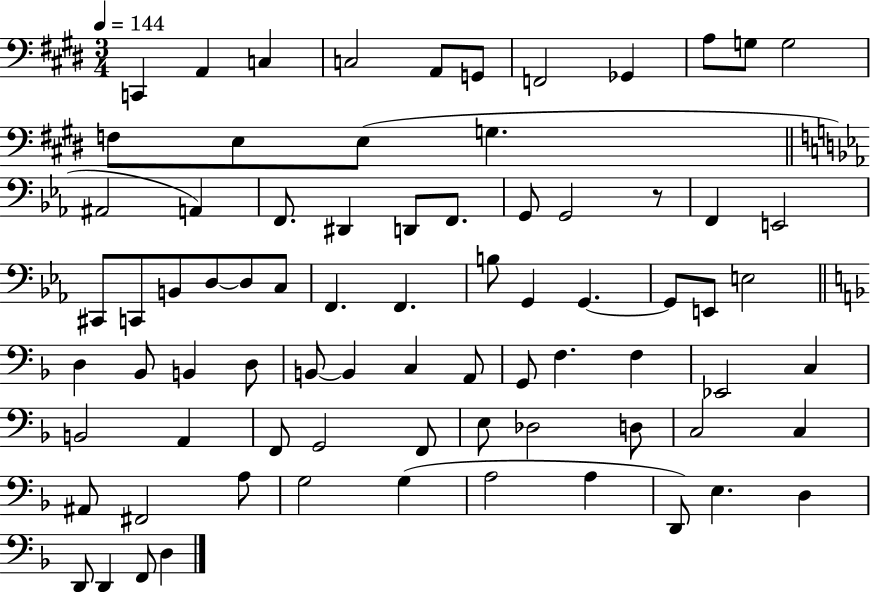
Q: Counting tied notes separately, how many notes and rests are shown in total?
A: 77